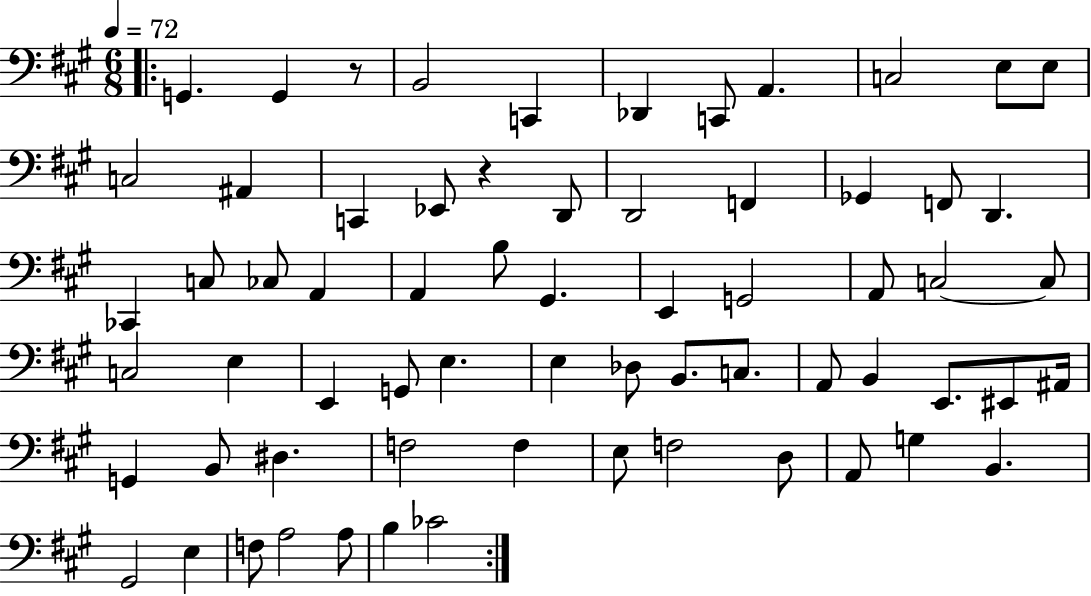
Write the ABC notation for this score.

X:1
T:
M:6/8
L:1/8
Q:1/4=72
K:A clef=bass
|: =G,,3 =G,,2 z | B,,4 =C,,2 | _D,,2 =C,, A,,3 | =C,4 E, E, |
=C,4 ^A,,2 | =C,,2 _E,, z2 D,, | D,,4 =F,,2 | _G,,2 =F,, D,,3 |
_C,,2 =C, _C, A,,2 | A,,2 B, G,,3 | E,,2 =G,,4 | A,, =C,4- =C, |
=C,4 E,2 | E,,2 =G,, E,3 | E,2 _D, B,,3/2 =C,3/2 | A,, B,,2 E,,3/2 ^E,, ^A,,/2 |
=G,,2 B,, ^D,3 | =F,4 =F,2 | E, =F,4 D, | A,, =G,2 B,,3 |
G,,4 E,2 | =F, A,4 A, | B,2 _C4 :|